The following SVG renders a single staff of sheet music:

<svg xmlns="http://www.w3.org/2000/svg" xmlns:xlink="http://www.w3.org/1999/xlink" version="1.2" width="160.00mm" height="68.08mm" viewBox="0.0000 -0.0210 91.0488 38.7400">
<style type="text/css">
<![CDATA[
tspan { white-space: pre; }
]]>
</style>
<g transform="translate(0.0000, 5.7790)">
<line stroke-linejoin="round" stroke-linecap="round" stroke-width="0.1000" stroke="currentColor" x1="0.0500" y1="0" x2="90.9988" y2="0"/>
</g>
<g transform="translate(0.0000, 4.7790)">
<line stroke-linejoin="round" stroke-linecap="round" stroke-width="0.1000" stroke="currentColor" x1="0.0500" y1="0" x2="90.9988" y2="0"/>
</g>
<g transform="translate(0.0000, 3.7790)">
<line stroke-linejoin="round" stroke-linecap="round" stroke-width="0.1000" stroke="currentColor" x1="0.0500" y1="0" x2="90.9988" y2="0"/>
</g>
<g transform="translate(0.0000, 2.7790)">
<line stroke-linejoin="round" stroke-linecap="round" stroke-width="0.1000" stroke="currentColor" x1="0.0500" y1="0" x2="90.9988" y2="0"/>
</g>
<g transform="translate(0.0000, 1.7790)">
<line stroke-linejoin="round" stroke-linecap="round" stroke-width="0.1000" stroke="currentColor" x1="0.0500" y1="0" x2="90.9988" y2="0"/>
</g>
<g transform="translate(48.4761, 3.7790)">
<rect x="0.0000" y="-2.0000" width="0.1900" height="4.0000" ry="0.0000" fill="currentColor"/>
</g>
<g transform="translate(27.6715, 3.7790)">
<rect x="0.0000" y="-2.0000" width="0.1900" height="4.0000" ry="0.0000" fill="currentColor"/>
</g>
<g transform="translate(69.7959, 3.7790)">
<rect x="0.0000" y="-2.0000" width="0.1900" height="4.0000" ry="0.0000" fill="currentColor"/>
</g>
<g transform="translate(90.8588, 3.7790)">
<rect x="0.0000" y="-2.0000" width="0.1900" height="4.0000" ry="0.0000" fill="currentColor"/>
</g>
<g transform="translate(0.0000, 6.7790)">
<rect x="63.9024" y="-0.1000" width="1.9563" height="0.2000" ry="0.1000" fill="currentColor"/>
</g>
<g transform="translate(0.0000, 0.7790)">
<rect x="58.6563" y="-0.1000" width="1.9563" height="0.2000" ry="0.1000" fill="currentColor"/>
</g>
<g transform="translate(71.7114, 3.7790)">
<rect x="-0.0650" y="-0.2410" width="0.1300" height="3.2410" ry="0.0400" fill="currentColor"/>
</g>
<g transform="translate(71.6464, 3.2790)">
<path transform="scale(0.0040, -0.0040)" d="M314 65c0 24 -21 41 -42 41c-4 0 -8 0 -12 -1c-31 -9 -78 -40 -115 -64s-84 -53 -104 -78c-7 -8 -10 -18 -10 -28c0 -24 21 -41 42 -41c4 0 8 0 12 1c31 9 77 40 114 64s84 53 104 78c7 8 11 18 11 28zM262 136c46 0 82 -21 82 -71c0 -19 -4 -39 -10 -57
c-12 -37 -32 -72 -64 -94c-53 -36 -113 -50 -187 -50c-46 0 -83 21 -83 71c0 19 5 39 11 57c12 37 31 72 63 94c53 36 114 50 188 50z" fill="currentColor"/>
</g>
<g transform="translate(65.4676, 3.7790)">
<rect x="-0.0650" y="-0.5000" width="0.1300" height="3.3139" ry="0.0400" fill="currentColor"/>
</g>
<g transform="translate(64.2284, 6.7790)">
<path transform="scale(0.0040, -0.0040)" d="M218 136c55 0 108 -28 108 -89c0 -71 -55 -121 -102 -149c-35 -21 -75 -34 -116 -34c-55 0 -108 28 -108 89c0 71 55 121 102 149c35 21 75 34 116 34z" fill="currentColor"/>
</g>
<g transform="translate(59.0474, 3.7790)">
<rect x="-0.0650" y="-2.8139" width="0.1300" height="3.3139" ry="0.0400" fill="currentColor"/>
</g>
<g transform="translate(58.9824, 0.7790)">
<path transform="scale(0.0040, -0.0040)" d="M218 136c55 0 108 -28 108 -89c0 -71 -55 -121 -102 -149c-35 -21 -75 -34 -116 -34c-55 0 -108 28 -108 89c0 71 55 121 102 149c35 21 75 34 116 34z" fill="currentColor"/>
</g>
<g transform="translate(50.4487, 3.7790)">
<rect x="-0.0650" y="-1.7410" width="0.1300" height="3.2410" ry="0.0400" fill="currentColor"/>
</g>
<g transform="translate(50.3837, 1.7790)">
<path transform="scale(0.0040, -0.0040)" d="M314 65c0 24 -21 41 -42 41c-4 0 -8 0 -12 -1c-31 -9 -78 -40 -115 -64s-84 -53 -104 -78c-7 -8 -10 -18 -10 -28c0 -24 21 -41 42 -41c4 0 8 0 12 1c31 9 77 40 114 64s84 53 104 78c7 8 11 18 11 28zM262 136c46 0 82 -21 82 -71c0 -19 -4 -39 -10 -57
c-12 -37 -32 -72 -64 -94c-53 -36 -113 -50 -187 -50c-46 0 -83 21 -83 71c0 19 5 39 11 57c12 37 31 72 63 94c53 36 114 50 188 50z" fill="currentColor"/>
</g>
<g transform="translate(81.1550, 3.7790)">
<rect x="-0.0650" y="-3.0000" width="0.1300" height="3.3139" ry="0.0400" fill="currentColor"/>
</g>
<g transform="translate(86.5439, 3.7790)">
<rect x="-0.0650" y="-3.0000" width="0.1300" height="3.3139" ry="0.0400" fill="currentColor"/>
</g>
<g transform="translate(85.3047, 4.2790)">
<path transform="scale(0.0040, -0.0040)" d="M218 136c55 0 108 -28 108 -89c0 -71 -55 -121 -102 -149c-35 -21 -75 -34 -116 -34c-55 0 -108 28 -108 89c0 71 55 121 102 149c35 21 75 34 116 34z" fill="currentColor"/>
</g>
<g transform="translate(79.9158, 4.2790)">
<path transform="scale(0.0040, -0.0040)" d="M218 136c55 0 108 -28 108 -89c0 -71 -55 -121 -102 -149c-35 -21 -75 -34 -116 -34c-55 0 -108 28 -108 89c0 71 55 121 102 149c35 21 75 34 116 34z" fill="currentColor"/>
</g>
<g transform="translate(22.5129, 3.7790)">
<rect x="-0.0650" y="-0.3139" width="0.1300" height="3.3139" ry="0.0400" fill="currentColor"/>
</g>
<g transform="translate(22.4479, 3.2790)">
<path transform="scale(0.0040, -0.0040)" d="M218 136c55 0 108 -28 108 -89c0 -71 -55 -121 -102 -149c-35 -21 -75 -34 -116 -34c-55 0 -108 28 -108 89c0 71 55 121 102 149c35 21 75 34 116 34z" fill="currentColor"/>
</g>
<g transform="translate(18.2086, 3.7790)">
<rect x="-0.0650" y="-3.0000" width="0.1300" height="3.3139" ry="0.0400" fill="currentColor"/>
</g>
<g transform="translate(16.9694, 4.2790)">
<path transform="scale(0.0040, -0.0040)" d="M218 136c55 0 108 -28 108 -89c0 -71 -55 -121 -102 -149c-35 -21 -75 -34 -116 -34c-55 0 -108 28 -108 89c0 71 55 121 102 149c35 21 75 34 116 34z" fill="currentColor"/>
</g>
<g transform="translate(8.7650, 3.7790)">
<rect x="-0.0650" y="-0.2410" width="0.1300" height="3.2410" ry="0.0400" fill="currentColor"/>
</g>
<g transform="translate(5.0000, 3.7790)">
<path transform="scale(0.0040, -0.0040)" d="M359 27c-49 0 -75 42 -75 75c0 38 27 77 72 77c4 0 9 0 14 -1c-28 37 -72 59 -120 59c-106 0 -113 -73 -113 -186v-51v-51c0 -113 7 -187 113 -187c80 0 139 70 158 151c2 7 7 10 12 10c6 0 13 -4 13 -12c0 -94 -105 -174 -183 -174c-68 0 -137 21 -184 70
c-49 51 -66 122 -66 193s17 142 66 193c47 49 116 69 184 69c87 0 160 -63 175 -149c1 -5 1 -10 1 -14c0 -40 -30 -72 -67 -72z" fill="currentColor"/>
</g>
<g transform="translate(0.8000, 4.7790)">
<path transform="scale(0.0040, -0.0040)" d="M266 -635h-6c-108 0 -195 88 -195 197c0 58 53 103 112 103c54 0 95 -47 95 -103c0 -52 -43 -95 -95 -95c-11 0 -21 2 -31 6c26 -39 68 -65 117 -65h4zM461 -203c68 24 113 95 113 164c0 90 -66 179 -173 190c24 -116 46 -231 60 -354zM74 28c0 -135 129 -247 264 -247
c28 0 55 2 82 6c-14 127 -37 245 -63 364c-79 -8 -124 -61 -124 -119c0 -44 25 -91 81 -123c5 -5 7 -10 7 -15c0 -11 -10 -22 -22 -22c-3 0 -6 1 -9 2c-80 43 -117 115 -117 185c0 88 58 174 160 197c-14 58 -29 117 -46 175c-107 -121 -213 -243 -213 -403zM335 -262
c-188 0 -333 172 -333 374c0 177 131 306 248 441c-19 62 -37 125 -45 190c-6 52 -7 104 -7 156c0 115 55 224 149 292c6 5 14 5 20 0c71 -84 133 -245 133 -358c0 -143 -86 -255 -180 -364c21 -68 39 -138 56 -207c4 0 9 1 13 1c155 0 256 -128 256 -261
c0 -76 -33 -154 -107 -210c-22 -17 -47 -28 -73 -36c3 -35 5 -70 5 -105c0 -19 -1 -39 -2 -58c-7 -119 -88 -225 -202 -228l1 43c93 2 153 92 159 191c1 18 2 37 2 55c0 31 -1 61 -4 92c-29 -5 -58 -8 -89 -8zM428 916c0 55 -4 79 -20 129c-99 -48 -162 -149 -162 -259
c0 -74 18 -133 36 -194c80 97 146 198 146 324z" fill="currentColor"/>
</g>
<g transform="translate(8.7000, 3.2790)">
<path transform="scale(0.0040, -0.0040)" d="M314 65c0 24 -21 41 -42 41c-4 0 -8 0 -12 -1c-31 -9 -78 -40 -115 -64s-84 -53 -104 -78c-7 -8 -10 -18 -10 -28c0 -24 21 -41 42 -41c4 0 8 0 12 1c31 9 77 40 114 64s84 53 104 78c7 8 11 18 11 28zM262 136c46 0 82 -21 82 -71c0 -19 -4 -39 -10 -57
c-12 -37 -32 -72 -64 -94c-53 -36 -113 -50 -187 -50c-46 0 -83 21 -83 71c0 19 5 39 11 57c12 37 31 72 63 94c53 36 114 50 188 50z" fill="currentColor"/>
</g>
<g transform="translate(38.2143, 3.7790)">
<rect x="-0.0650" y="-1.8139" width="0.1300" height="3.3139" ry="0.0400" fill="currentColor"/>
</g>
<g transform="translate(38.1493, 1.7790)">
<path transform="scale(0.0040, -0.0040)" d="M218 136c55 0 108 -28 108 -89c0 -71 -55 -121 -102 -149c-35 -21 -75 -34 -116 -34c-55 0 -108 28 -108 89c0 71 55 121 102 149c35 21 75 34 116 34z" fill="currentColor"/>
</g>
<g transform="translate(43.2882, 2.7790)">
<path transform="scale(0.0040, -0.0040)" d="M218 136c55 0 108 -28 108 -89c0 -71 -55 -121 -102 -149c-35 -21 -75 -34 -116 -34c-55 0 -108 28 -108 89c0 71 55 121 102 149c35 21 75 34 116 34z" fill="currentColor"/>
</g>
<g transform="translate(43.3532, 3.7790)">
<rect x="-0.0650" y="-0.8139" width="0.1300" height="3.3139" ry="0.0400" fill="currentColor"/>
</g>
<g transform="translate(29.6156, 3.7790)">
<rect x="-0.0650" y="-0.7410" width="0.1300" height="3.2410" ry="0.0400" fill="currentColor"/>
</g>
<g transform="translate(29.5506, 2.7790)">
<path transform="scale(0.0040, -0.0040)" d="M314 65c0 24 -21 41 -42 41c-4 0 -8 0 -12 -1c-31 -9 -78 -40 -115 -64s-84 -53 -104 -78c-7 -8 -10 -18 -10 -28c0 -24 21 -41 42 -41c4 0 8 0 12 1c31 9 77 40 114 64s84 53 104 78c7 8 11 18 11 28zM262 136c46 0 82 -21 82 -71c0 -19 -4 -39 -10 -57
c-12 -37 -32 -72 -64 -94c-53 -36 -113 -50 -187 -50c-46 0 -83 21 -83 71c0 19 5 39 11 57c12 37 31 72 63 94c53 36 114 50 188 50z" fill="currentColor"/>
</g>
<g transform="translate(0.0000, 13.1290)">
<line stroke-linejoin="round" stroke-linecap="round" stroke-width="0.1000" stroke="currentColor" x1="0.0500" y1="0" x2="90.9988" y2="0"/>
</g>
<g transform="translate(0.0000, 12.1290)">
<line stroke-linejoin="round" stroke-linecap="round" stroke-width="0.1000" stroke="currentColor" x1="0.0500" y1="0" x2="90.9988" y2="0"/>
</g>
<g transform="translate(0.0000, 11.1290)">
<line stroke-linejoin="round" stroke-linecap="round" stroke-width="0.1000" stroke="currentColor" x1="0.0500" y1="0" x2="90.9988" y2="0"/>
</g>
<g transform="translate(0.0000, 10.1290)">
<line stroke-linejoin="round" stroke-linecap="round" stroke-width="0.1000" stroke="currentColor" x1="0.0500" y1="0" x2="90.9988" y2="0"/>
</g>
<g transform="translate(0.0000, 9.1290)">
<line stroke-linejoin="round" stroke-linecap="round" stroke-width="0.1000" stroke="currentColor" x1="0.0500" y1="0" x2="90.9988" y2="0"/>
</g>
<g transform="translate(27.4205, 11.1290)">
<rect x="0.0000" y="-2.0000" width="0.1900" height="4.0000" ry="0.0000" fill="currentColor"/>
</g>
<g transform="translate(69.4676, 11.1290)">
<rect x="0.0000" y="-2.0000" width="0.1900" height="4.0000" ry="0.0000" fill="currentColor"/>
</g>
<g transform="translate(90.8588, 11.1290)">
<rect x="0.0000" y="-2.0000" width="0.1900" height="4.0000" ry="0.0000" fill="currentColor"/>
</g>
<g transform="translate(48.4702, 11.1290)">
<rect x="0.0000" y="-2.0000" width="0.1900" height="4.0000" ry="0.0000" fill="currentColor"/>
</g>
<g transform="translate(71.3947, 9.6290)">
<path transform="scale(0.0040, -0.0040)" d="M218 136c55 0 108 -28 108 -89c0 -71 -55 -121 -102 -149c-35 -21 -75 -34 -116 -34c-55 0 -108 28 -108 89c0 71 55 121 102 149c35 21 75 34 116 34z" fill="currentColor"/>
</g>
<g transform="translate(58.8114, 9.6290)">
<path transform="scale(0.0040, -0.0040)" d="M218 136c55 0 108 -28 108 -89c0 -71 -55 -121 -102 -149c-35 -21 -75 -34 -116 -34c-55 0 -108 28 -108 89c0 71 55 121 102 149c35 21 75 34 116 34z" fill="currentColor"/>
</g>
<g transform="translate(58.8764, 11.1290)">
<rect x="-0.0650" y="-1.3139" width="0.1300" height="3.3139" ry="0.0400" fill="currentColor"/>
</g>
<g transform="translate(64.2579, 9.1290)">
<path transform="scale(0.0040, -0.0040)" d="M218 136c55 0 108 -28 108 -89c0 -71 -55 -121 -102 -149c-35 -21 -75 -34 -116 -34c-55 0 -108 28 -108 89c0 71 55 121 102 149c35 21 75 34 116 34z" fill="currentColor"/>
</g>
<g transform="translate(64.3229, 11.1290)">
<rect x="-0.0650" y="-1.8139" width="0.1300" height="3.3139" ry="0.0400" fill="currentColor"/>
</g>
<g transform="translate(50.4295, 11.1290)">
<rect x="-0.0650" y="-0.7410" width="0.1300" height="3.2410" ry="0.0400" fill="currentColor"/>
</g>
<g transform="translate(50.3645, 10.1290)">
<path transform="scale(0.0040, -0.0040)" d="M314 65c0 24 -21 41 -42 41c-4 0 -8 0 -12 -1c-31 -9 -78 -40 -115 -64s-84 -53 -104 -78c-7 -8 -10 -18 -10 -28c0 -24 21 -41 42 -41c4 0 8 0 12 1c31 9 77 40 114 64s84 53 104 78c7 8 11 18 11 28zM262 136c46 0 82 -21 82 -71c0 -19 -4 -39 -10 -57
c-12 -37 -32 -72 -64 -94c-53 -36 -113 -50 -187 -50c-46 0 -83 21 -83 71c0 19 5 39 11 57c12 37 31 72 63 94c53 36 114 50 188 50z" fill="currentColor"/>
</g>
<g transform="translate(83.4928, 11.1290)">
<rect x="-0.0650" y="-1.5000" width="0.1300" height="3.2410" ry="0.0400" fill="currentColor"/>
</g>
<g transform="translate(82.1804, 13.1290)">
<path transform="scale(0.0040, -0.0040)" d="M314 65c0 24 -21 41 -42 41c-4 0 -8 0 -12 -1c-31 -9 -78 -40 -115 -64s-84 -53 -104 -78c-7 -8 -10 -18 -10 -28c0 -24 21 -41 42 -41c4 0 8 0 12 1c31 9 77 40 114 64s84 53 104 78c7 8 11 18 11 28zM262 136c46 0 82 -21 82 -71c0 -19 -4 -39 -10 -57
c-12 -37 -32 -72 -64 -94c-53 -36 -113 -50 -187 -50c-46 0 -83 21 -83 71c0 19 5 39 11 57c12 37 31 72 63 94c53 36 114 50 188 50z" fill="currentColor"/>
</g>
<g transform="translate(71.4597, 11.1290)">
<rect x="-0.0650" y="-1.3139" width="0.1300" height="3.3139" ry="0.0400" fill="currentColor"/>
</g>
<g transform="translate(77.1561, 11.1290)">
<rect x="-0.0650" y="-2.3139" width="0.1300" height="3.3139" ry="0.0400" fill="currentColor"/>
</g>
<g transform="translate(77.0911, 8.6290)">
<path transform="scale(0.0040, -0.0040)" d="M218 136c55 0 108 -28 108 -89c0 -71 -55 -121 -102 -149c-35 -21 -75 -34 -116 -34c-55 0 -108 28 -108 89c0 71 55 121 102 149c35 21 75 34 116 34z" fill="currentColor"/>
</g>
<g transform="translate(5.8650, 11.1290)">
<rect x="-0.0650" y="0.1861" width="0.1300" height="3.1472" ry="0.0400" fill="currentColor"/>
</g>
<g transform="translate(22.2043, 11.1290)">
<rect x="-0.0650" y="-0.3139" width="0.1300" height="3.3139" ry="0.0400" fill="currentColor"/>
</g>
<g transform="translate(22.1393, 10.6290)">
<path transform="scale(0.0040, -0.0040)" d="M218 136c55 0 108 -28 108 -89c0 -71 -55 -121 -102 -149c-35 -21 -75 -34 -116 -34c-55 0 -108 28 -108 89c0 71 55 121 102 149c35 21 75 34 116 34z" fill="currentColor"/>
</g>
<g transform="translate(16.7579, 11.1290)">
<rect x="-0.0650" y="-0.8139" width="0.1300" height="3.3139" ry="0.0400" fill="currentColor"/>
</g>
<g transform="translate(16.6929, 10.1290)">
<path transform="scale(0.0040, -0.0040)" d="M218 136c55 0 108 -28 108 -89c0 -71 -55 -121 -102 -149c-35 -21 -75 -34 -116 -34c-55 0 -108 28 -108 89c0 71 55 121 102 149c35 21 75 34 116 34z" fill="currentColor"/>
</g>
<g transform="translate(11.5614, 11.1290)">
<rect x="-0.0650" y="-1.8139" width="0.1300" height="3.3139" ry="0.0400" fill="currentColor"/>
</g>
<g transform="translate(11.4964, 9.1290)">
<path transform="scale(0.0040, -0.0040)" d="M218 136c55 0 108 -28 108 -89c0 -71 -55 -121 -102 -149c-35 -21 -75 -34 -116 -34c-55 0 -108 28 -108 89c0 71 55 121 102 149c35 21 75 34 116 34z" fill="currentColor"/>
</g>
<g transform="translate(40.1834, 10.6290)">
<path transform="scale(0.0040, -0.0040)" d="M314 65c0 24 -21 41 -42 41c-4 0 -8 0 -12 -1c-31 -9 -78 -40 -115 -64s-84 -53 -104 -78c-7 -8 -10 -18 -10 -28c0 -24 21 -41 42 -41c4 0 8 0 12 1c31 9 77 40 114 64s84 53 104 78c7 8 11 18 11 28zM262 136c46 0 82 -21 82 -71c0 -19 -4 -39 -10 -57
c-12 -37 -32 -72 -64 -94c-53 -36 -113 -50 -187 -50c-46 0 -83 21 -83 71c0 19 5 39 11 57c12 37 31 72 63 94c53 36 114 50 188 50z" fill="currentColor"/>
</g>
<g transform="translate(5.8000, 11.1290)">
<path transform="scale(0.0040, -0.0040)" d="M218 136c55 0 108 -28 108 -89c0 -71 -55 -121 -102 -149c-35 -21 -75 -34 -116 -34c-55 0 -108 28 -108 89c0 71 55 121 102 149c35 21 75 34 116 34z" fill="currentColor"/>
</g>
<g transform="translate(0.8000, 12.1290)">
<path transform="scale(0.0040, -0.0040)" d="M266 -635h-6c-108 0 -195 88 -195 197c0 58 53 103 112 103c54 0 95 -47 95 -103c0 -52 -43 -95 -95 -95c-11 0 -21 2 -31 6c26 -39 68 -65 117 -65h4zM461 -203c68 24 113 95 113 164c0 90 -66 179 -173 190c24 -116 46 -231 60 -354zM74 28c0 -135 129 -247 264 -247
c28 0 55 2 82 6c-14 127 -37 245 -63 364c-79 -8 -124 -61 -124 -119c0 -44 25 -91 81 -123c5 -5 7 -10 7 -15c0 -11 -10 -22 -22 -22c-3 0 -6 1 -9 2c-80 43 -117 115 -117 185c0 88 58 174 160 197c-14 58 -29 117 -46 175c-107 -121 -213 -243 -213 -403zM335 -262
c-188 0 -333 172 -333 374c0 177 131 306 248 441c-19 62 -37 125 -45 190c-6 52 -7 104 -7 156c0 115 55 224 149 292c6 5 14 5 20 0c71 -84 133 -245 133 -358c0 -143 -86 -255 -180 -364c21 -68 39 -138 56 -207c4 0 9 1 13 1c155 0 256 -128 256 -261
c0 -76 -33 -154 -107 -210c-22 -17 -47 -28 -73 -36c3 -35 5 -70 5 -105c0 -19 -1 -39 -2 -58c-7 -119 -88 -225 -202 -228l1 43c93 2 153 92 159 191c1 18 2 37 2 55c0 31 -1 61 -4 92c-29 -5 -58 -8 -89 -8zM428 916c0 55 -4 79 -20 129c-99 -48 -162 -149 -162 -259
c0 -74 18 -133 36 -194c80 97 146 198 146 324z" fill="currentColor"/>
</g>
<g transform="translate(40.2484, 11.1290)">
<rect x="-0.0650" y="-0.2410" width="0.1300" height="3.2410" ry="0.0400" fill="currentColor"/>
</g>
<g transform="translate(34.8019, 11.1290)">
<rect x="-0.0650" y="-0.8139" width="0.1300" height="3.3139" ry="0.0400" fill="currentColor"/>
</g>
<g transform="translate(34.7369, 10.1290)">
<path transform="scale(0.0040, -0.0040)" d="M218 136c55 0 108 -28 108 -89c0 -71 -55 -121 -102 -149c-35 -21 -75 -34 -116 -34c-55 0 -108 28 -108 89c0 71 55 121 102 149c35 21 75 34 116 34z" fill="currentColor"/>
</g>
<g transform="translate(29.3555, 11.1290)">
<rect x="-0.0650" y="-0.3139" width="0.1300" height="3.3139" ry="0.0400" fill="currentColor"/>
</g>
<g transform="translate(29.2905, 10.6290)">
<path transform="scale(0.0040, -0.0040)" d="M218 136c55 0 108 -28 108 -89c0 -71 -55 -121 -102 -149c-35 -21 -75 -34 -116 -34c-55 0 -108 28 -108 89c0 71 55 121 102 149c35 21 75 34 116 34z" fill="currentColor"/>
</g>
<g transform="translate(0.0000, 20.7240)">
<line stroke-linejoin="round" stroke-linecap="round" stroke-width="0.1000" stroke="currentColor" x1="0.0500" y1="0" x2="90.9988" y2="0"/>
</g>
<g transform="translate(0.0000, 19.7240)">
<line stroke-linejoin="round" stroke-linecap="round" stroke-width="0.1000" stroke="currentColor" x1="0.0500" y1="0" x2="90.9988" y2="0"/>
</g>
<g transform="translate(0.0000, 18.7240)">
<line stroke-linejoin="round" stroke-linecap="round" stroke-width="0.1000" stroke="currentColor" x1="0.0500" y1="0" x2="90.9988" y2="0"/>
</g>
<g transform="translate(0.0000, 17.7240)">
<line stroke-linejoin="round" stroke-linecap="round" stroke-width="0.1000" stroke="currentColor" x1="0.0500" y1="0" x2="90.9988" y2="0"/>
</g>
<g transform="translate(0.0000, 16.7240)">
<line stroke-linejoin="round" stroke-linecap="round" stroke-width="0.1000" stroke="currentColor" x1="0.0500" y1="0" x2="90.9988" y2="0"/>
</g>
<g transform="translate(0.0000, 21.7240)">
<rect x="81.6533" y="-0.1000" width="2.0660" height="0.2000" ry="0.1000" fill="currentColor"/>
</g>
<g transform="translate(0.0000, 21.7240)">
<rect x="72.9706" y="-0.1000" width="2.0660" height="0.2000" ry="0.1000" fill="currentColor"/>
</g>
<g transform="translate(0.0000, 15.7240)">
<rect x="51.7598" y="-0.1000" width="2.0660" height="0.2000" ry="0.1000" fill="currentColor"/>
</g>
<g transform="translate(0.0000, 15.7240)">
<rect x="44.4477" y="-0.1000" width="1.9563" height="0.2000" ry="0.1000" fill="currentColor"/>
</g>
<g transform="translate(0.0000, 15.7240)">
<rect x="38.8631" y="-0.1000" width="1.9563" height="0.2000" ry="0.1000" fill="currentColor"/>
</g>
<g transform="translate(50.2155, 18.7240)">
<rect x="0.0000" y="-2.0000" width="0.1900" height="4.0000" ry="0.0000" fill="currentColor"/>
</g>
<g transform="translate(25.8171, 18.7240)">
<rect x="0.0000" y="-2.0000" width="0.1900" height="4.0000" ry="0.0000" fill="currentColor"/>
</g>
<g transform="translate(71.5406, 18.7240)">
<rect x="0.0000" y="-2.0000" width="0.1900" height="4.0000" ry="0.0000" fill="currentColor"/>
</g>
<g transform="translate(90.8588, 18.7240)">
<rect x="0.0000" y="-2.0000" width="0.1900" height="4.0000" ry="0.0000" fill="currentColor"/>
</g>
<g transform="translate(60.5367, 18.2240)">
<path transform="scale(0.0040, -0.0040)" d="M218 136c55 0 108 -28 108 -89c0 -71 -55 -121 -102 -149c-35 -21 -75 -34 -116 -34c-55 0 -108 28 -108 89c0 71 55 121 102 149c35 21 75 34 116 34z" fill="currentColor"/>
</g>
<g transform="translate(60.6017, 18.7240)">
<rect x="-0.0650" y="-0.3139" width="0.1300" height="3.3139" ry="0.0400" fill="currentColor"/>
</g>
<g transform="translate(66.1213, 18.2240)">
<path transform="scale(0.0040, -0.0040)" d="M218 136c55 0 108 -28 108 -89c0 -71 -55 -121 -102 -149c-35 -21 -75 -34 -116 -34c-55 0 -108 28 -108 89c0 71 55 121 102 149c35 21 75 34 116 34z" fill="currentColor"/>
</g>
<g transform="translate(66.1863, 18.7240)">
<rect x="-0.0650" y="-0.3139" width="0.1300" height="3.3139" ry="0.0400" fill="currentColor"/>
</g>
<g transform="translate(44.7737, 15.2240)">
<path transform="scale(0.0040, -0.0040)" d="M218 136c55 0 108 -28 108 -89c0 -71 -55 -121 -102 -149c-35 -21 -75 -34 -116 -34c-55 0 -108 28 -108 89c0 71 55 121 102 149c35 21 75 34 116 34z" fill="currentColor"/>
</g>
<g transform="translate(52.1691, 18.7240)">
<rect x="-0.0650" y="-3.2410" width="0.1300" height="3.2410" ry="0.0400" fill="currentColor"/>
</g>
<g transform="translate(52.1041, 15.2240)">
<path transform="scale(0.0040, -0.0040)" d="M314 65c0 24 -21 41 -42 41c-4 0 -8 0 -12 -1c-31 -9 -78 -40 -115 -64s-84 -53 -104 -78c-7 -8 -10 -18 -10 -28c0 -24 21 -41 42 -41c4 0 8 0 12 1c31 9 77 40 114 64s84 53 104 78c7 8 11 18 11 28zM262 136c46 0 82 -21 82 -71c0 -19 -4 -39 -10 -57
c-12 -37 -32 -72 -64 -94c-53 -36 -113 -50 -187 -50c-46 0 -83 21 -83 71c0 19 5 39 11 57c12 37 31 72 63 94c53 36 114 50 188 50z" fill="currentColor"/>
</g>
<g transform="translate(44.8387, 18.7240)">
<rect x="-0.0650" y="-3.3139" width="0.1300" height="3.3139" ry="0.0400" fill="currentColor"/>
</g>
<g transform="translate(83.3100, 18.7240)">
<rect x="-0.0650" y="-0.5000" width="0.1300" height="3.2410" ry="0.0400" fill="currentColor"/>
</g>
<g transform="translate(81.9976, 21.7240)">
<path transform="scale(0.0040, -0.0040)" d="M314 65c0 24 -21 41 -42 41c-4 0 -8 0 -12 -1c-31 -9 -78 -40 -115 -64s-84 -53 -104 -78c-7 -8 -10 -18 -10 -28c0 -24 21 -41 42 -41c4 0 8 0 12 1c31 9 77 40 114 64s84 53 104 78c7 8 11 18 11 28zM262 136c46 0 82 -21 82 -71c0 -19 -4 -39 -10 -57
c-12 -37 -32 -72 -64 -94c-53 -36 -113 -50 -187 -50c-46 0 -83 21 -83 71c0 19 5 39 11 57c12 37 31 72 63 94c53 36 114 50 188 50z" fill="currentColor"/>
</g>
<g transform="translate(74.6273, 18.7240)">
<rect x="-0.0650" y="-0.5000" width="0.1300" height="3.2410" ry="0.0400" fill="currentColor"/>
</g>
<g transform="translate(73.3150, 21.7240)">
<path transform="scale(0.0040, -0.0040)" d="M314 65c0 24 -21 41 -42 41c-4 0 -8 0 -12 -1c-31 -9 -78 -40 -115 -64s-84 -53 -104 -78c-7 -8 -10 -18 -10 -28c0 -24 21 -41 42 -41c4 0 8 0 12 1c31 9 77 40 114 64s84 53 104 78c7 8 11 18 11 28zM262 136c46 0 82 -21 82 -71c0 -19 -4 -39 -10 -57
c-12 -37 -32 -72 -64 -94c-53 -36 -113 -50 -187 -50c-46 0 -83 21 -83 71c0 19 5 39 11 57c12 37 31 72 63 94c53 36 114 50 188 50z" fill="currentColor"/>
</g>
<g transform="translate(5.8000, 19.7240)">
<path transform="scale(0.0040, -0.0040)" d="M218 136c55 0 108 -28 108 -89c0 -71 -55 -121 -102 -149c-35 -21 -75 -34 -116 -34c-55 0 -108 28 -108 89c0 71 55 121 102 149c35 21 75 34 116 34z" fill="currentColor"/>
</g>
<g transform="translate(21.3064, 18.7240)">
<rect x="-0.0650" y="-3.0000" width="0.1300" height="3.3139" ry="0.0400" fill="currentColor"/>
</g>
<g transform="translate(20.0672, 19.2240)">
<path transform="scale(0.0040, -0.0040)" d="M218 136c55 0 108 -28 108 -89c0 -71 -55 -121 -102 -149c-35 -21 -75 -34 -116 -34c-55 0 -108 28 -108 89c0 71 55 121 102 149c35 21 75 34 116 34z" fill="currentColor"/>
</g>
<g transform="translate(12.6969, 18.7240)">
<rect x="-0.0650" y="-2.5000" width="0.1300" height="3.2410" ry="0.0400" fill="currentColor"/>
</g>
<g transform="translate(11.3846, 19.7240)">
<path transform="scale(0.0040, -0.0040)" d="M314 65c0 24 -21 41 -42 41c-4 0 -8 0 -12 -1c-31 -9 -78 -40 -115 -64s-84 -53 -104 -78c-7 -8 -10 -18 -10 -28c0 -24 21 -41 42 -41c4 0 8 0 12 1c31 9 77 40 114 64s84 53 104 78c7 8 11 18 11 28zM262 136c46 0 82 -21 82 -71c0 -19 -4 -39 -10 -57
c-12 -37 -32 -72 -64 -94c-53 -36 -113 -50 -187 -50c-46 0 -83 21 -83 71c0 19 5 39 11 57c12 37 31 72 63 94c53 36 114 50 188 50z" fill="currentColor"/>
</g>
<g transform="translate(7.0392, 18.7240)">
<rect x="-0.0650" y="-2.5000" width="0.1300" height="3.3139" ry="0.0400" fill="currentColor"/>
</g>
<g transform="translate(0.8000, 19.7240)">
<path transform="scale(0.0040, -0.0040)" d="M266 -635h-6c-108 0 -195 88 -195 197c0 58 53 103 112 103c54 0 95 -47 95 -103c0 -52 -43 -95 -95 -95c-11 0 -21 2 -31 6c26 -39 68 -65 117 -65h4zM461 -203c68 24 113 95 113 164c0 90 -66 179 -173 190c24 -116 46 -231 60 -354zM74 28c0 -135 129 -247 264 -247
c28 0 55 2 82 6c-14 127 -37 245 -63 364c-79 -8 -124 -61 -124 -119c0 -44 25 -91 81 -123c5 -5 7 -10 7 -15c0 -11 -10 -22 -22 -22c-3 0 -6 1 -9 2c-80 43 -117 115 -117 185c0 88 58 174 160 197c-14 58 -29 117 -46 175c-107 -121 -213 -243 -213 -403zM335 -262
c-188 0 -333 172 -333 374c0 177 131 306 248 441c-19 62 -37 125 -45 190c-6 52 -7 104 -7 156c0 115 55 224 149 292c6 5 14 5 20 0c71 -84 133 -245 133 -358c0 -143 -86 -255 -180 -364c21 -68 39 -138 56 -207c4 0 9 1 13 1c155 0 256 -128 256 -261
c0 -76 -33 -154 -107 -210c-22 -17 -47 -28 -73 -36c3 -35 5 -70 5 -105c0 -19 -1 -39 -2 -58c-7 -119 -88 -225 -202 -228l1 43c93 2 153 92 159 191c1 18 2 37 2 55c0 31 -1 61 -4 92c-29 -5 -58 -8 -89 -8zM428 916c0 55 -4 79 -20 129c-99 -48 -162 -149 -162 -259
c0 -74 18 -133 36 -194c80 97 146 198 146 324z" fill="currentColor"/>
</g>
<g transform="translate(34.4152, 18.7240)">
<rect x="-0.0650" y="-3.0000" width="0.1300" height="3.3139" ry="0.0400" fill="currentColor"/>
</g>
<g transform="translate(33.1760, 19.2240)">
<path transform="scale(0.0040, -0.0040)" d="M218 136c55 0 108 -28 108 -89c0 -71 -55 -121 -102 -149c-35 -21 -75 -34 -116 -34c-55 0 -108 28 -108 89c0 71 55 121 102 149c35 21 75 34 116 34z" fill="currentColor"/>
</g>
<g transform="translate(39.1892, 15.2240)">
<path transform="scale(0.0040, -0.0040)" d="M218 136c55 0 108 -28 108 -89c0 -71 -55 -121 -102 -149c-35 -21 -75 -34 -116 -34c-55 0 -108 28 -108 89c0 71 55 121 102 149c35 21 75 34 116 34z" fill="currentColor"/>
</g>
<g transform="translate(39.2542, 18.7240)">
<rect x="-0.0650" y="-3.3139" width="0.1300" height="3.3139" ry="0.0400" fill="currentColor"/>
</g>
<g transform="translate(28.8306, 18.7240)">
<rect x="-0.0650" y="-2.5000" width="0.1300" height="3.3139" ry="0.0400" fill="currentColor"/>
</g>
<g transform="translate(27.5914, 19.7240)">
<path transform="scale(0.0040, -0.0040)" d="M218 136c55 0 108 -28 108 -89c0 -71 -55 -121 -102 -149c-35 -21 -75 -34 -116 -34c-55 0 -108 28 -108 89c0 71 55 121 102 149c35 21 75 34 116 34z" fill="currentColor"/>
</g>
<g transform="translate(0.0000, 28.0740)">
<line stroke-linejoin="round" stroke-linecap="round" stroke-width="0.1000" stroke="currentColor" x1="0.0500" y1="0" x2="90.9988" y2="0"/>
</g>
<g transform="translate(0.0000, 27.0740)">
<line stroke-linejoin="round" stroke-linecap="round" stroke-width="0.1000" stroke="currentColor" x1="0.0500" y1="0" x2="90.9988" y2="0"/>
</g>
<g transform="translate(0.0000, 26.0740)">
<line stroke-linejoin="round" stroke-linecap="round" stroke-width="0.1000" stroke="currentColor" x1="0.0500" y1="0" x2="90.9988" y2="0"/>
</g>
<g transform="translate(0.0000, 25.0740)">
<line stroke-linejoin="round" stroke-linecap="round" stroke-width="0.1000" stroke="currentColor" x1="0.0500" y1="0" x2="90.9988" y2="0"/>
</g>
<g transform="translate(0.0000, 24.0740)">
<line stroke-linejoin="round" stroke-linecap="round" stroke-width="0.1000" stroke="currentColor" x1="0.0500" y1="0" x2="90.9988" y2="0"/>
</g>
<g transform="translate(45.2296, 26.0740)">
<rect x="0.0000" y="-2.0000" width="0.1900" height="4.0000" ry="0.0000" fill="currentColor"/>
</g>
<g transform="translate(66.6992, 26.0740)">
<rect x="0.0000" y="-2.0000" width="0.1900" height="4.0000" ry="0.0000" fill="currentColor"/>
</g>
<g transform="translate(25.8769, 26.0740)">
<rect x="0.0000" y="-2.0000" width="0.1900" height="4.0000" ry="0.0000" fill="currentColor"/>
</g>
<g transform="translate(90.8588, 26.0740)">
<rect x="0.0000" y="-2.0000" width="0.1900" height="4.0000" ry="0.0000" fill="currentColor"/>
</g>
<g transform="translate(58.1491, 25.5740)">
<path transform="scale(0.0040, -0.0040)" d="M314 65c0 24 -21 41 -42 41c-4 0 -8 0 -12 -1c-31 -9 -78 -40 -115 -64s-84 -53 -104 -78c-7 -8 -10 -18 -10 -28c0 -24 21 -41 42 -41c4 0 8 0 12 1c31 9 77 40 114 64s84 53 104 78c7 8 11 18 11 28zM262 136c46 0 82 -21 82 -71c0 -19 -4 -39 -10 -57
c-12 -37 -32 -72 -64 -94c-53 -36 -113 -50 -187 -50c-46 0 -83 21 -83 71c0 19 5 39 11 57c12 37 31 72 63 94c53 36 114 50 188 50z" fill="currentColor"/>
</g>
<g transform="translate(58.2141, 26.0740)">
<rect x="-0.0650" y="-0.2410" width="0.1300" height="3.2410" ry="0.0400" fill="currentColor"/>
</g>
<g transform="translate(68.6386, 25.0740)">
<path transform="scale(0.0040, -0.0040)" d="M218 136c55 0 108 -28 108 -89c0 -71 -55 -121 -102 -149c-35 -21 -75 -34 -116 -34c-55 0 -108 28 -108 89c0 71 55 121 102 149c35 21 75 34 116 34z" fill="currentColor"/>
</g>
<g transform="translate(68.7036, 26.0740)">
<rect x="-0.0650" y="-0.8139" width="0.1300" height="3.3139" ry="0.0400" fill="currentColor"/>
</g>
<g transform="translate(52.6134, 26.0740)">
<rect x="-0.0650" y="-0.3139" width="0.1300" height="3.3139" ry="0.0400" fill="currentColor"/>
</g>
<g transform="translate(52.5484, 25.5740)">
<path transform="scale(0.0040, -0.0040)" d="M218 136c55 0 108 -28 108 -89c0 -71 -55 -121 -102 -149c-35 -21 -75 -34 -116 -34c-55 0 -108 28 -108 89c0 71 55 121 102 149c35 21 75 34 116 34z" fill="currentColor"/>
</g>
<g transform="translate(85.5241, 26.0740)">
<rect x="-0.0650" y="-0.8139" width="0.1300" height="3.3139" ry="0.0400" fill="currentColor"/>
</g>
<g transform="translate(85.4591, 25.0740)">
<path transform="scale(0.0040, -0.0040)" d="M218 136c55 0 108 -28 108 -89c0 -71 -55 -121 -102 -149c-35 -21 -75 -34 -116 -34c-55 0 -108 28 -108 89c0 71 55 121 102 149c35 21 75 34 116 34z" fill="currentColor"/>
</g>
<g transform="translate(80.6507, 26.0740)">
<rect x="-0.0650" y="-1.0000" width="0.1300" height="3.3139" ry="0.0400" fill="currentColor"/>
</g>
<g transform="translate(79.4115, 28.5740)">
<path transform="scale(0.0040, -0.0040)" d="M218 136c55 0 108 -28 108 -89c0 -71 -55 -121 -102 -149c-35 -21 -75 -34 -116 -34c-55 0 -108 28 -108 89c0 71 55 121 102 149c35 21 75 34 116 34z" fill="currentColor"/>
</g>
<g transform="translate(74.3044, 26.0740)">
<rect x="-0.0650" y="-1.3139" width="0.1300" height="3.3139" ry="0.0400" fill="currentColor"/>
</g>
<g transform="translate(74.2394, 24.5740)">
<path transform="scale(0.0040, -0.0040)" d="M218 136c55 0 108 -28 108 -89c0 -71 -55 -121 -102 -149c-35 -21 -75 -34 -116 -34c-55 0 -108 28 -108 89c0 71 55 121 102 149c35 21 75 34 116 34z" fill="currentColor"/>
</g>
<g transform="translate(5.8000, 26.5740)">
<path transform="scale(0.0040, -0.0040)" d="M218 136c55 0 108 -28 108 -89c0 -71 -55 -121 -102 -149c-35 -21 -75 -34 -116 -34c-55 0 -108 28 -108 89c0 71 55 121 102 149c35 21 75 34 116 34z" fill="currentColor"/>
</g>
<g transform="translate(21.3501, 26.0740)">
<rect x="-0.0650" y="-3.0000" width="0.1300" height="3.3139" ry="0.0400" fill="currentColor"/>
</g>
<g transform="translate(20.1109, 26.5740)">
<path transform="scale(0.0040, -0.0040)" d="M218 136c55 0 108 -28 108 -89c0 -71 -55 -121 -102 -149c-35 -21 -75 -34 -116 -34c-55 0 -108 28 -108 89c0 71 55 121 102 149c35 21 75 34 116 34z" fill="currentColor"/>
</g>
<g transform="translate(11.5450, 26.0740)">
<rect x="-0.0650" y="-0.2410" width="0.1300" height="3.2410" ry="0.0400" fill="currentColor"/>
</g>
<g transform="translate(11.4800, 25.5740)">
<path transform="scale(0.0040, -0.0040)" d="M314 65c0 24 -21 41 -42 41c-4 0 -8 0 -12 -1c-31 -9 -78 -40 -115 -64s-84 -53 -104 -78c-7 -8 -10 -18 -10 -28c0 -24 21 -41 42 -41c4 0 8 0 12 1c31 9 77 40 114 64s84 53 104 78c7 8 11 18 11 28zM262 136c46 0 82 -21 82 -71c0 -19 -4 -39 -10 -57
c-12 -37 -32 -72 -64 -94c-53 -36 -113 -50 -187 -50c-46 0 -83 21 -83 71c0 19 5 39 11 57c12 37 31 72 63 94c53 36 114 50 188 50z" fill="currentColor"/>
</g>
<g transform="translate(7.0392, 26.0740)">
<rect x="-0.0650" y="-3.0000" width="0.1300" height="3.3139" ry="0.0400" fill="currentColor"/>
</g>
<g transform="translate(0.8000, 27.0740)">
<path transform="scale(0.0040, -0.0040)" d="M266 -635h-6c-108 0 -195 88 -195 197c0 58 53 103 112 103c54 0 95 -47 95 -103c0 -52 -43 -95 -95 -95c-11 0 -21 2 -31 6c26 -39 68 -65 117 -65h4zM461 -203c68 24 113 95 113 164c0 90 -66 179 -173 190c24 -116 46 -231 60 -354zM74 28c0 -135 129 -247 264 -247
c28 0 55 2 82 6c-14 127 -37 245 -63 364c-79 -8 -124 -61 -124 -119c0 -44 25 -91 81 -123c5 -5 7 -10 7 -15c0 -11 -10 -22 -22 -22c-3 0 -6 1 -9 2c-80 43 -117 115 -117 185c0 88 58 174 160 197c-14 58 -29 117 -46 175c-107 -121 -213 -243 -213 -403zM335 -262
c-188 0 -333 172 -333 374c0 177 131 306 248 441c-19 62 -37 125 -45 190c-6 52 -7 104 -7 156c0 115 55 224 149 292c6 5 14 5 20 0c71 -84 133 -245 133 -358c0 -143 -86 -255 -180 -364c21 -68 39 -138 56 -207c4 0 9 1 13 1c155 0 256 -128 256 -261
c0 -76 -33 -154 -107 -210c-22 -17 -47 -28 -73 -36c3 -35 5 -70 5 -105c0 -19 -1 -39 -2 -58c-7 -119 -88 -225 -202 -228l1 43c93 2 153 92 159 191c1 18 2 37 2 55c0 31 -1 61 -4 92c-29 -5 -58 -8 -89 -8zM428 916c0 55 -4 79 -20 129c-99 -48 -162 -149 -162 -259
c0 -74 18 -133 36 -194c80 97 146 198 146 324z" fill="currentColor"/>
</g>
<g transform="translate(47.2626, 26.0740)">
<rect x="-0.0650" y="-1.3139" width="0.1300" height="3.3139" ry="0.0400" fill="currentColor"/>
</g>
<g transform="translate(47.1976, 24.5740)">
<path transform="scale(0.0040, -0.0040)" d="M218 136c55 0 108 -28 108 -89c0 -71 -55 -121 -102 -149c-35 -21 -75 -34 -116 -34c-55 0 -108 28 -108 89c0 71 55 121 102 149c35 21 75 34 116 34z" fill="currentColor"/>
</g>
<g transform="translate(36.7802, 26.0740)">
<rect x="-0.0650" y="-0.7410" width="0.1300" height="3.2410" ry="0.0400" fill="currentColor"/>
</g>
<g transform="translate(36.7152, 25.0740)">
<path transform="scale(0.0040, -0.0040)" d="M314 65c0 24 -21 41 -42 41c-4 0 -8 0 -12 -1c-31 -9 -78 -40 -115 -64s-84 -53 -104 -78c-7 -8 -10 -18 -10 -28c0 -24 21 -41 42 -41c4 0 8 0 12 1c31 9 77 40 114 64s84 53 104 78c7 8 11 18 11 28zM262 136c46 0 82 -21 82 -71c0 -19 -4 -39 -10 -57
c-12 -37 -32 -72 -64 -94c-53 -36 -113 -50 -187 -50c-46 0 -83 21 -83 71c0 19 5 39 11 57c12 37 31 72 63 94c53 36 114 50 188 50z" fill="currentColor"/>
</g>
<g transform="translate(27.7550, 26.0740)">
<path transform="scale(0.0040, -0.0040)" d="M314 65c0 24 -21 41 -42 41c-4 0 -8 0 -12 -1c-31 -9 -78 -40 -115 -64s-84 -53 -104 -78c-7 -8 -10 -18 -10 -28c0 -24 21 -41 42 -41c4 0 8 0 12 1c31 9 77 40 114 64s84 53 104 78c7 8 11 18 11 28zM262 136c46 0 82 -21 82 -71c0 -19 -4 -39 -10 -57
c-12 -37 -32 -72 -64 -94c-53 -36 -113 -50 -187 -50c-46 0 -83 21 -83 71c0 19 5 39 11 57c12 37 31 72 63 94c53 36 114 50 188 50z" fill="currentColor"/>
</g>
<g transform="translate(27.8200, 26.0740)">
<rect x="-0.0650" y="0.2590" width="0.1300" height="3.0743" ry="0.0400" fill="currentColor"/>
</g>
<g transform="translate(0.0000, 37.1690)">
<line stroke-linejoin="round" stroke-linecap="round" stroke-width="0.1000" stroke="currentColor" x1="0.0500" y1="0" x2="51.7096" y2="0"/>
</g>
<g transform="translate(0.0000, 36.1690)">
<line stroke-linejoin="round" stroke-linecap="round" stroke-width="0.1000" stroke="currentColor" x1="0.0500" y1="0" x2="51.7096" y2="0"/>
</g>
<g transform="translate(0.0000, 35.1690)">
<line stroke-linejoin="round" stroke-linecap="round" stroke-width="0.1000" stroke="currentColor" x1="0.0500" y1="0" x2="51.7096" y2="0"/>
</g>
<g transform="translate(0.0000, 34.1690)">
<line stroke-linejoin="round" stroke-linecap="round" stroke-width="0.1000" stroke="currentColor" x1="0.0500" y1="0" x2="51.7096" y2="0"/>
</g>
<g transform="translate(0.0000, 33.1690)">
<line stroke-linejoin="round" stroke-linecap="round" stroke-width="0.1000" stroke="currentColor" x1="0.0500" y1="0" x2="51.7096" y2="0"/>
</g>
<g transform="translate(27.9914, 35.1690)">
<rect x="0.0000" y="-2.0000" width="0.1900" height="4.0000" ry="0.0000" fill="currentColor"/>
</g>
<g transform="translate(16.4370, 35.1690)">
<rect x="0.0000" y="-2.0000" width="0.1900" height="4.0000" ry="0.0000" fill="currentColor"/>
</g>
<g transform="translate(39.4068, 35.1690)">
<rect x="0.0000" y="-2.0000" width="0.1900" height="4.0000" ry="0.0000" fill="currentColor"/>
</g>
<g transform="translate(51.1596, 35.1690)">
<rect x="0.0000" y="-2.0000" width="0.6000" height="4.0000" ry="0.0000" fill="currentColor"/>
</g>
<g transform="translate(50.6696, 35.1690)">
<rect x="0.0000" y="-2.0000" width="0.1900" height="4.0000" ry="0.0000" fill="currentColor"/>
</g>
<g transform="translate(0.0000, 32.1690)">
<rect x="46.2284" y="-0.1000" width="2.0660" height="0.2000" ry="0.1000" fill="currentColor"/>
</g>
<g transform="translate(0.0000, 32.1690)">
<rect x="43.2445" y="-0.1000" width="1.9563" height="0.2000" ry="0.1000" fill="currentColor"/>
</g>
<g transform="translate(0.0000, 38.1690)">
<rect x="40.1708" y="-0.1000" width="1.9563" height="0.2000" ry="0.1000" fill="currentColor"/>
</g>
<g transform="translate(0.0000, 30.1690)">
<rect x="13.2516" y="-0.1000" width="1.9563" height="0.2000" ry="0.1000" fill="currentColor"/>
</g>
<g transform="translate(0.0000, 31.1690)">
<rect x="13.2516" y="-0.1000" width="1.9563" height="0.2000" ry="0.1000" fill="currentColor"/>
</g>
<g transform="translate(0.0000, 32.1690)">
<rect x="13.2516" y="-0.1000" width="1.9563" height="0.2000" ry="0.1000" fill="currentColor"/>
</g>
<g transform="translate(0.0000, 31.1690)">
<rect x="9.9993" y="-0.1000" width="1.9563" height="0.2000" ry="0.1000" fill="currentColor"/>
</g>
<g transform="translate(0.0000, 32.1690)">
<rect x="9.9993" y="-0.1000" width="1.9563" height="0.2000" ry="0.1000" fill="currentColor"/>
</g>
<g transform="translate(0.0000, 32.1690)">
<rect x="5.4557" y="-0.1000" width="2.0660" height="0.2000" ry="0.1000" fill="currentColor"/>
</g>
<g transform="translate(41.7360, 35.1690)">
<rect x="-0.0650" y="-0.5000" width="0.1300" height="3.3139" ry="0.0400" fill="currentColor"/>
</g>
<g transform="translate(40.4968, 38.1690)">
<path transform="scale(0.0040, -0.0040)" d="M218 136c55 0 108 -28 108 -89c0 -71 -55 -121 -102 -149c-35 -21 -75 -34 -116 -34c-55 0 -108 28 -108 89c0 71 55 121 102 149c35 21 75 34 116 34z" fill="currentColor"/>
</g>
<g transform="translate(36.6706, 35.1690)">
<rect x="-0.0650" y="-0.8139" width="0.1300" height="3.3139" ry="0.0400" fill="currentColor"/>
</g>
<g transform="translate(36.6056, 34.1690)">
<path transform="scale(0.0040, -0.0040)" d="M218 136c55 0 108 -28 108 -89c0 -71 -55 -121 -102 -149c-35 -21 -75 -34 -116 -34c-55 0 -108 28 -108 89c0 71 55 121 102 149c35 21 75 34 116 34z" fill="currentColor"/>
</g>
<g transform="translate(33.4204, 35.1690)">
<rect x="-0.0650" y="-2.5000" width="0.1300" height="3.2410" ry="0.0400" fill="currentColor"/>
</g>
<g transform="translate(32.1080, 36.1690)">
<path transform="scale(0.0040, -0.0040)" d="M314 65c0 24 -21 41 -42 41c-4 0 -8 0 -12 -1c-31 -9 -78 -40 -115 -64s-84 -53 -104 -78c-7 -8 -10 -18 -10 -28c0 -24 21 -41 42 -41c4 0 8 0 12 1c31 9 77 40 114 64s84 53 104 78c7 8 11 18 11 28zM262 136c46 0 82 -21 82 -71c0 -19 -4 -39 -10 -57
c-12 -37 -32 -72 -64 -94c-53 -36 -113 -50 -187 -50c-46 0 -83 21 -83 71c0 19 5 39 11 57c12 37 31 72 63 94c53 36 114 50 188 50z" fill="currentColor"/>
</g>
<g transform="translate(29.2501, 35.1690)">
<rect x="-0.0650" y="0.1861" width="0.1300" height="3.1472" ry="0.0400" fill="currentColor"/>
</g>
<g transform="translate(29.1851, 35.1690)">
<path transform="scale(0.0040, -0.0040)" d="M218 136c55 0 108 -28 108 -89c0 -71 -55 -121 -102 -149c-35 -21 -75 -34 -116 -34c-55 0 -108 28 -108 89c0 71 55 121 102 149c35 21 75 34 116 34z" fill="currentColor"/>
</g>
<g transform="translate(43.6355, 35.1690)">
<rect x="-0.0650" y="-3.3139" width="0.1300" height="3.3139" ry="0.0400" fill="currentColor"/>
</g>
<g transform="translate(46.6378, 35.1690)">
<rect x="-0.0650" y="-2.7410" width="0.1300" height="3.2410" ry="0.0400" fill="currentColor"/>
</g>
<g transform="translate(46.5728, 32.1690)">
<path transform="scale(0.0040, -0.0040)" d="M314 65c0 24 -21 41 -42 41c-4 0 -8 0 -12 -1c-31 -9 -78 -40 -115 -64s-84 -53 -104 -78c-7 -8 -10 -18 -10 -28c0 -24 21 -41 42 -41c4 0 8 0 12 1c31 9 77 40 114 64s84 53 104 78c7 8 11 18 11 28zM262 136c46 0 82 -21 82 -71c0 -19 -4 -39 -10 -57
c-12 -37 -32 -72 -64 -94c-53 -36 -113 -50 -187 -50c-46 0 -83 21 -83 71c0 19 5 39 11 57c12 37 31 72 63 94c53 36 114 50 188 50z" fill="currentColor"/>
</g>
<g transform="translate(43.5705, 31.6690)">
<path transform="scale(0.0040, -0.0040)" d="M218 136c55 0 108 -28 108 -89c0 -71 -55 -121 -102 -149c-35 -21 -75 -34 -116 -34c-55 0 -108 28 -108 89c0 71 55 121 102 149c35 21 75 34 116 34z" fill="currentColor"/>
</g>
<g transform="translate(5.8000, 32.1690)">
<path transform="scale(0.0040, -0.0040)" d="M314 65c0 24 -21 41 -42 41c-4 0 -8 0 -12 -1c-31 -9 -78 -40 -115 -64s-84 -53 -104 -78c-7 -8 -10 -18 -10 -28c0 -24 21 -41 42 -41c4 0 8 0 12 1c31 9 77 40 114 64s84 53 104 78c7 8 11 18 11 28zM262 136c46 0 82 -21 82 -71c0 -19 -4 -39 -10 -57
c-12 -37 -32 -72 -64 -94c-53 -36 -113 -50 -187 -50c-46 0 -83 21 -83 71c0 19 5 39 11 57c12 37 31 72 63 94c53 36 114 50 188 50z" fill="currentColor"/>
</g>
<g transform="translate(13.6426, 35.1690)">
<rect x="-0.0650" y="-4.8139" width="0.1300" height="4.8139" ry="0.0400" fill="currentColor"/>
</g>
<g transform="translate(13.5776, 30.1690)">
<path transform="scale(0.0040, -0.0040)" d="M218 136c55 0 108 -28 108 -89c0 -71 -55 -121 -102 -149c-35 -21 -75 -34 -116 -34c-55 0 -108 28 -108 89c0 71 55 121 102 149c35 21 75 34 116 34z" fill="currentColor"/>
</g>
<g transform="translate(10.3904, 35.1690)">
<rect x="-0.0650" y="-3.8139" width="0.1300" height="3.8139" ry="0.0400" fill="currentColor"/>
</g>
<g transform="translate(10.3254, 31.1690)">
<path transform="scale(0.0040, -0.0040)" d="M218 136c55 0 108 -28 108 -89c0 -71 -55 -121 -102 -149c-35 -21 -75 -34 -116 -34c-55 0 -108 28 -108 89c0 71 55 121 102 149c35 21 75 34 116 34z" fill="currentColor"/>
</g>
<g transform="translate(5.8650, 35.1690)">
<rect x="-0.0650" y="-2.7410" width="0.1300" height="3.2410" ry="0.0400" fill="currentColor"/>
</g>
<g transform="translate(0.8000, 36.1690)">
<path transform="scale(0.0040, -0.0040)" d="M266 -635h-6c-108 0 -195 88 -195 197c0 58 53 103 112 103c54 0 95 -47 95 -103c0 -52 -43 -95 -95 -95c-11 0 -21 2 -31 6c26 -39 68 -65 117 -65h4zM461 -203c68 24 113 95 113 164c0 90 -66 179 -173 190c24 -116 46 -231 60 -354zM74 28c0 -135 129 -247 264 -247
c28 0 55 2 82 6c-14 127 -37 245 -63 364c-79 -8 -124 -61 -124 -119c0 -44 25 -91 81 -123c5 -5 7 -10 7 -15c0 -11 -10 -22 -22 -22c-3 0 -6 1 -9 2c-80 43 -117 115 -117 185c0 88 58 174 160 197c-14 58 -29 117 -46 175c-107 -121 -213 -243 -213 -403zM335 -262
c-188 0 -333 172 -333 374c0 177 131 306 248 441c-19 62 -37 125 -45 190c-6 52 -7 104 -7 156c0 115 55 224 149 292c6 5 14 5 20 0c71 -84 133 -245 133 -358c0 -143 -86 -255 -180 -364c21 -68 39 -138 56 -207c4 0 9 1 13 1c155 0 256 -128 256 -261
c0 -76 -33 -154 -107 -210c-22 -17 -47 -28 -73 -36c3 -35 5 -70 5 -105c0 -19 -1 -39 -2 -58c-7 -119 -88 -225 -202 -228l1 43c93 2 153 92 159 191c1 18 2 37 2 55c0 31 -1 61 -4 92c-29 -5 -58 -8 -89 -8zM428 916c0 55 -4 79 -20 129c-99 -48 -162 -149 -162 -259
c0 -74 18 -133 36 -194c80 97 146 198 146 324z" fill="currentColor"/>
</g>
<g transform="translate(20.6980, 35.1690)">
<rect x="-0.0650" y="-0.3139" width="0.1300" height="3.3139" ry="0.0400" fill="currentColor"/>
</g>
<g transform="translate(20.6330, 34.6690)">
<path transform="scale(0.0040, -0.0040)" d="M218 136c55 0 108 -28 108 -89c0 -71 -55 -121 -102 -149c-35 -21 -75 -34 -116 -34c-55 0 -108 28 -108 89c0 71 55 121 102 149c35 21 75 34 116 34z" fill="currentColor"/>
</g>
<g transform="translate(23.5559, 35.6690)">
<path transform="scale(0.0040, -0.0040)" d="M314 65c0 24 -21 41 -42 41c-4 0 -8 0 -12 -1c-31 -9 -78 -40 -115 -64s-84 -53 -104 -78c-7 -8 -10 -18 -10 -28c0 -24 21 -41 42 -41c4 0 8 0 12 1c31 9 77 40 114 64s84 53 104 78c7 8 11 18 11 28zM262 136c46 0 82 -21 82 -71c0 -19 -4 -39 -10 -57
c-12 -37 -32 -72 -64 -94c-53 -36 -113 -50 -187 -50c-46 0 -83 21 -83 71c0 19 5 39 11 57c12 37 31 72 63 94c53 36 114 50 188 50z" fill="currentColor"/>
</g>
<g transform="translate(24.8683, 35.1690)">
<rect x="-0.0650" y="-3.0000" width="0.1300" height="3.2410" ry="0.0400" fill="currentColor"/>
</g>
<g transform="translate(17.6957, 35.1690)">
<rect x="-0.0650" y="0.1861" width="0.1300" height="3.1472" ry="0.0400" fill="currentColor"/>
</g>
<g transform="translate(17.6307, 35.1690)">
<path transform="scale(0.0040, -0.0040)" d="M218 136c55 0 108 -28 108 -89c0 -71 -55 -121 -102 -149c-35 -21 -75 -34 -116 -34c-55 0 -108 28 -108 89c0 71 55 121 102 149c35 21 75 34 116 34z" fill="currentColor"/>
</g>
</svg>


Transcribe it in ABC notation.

X:1
T:
M:C
L:1/8
K:C
c4 A2 c2 | d4 f2 d2 | f4 a2 C2 | c4 A2 A2 |
B2 f2 d2 c2 | c2 d2 c4 | d4 e2 f2 | e2 g2 E4 |
G2 G4 A2 | G2 A2 b2 b2 | b4 c2 c2 | C4 C4 |
A2 c4 A2 | B4 d4 | e2 c2 c4 | d2 e2 D2 d2 |
a4 c'2 e'2 | B2 c2 A4 | B2 G4 d2 | C2 b2 a4 |]